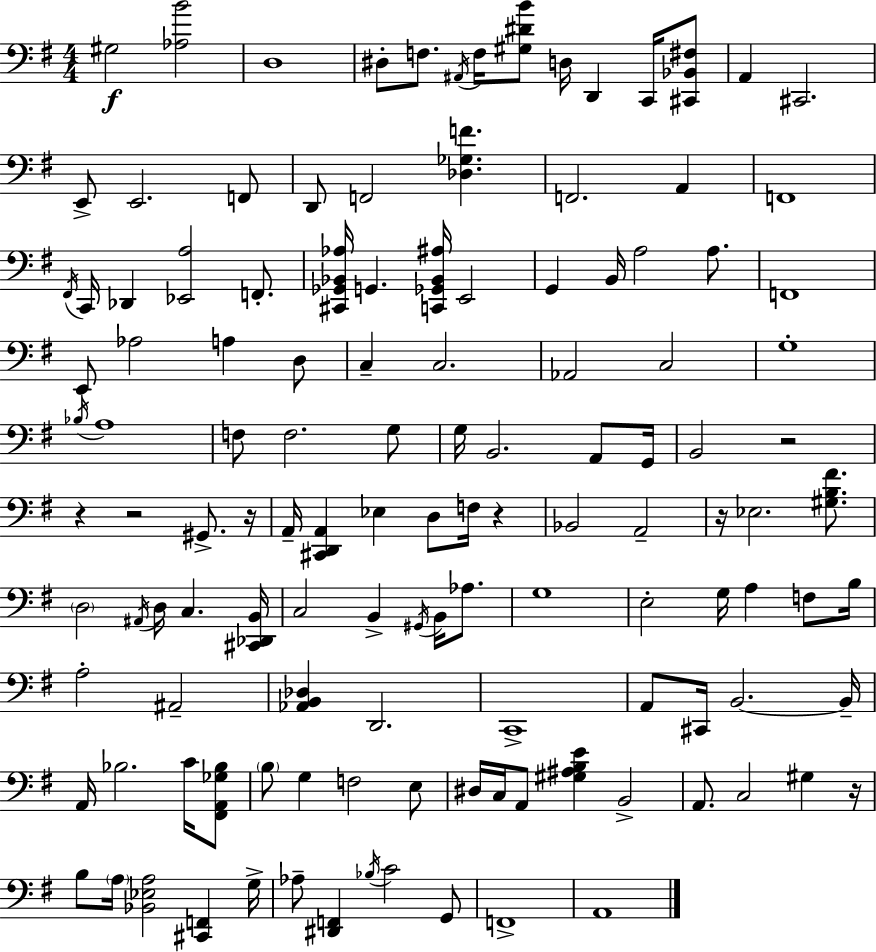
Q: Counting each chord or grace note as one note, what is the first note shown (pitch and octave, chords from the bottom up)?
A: G#3